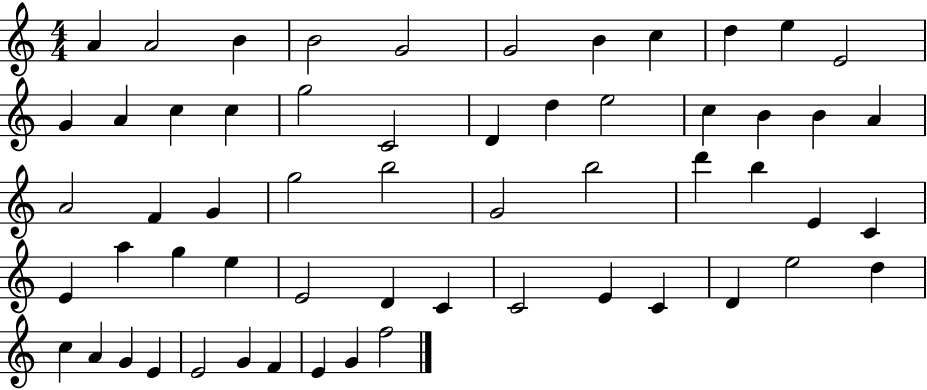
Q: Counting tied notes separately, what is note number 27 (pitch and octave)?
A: G4